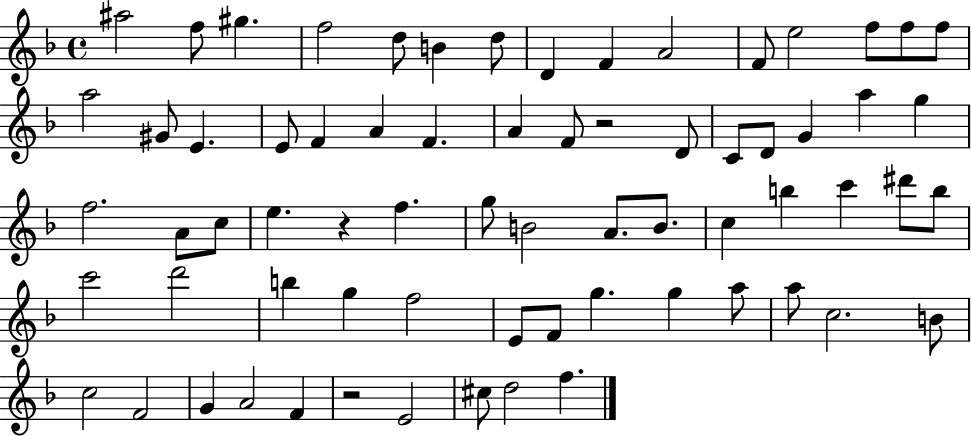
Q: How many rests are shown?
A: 3